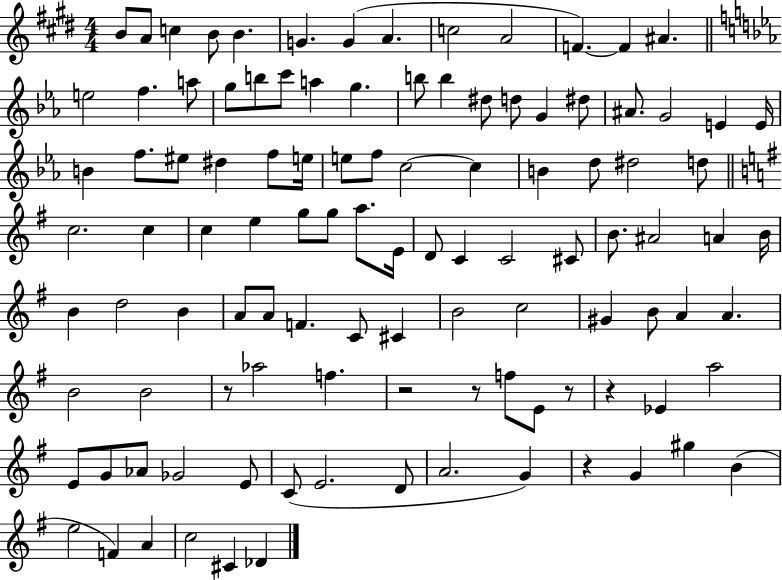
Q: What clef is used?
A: treble